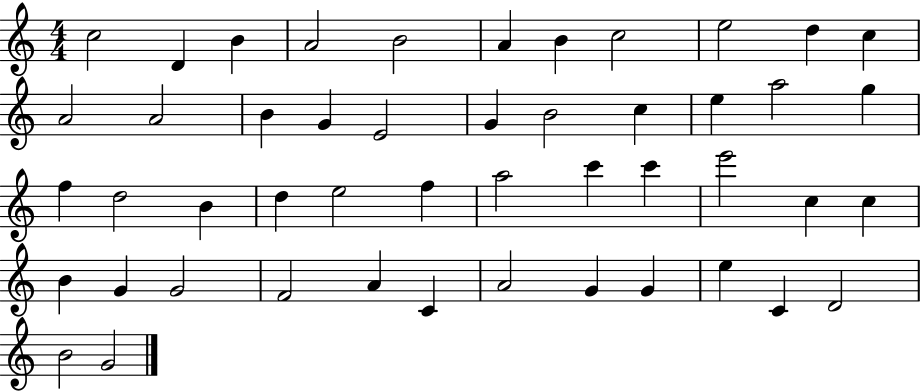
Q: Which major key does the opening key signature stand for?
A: C major